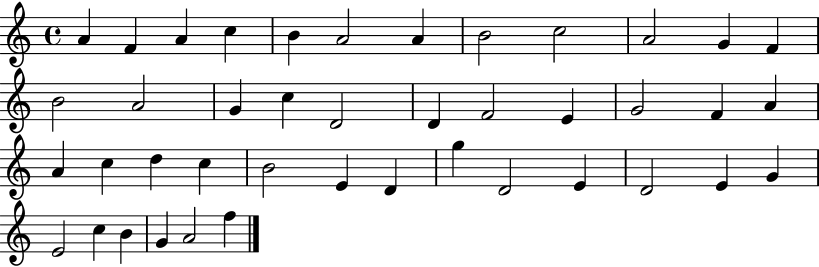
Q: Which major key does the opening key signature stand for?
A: C major